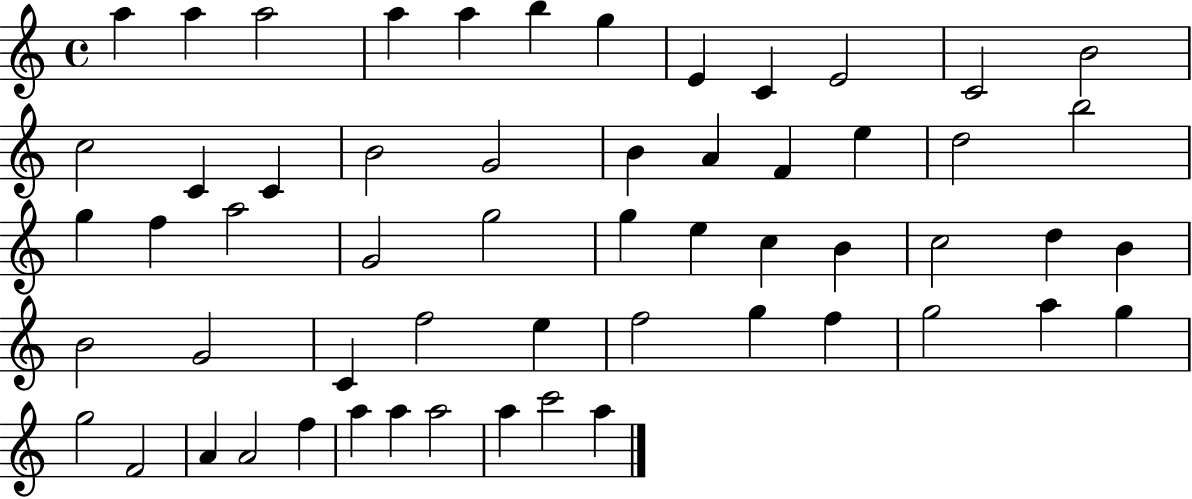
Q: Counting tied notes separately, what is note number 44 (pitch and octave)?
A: G5